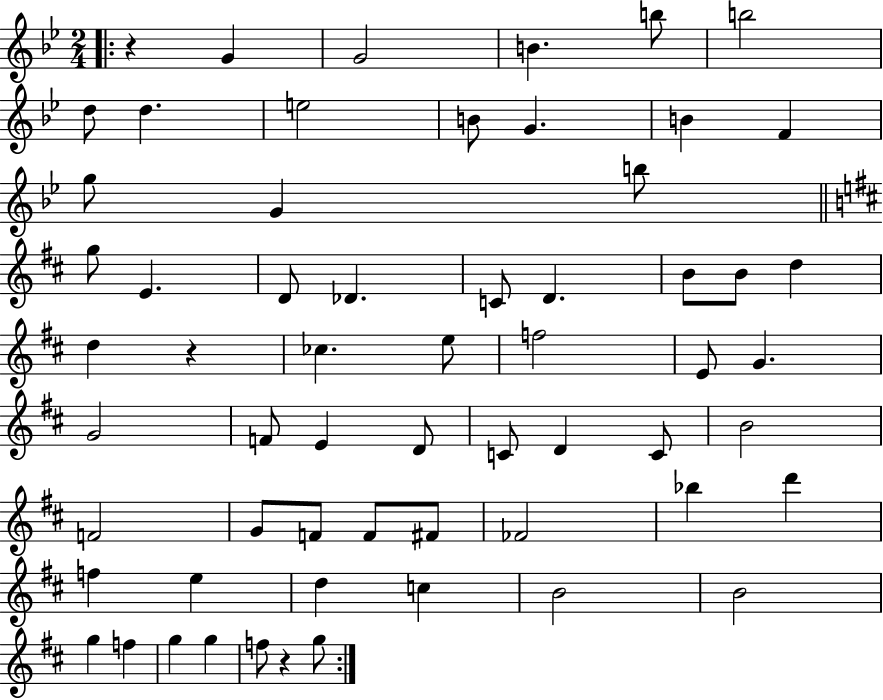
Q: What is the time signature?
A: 2/4